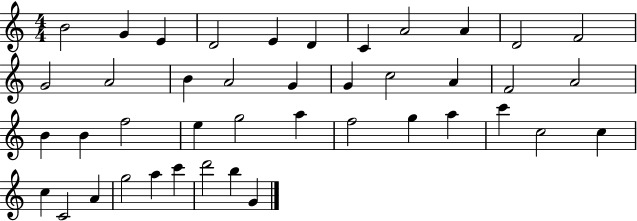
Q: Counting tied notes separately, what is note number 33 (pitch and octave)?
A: C5